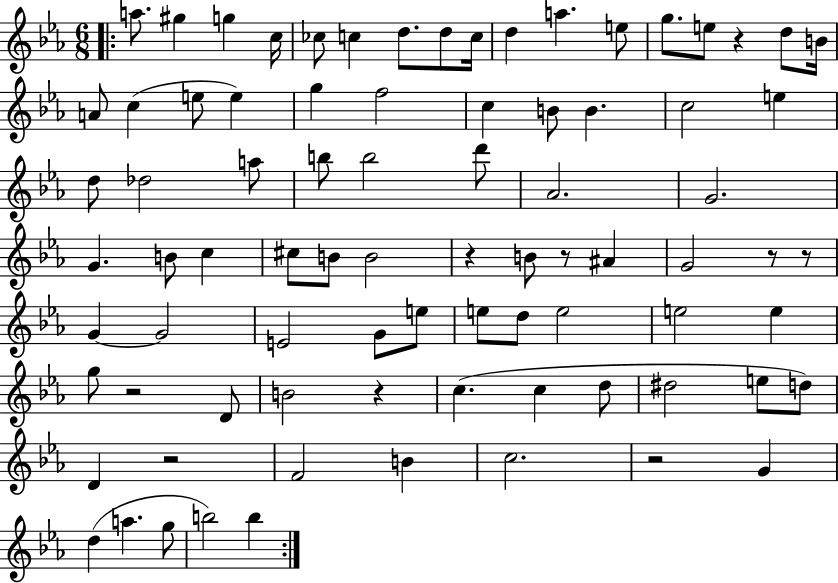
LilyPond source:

{
  \clef treble
  \numericTimeSignature
  \time 6/8
  \key ees \major
  \repeat volta 2 { \bar ".|:" a''8. gis''4 g''4 c''16 | ces''8 c''4 d''8. d''8 c''16 | d''4 a''4. e''8 | g''8. e''8 r4 d''8 b'16 | \break a'8 c''4( e''8 e''4) | g''4 f''2 | c''4 b'8 b'4. | c''2 e''4 | \break d''8 des''2 a''8 | b''8 b''2 d'''8 | aes'2. | g'2. | \break g'4. b'8 c''4 | cis''8 b'8 b'2 | r4 b'8 r8 ais'4 | g'2 r8 r8 | \break g'4~ g'2 | e'2 g'8 e''8 | e''8 d''8 e''2 | e''2 e''4 | \break g''8 r2 d'8 | b'2 r4 | c''4.( c''4 d''8 | dis''2 e''8 d''8) | \break d'4 r2 | f'2 b'4 | c''2. | r2 g'4 | \break d''4( a''4. g''8 | b''2) b''4 | }
}